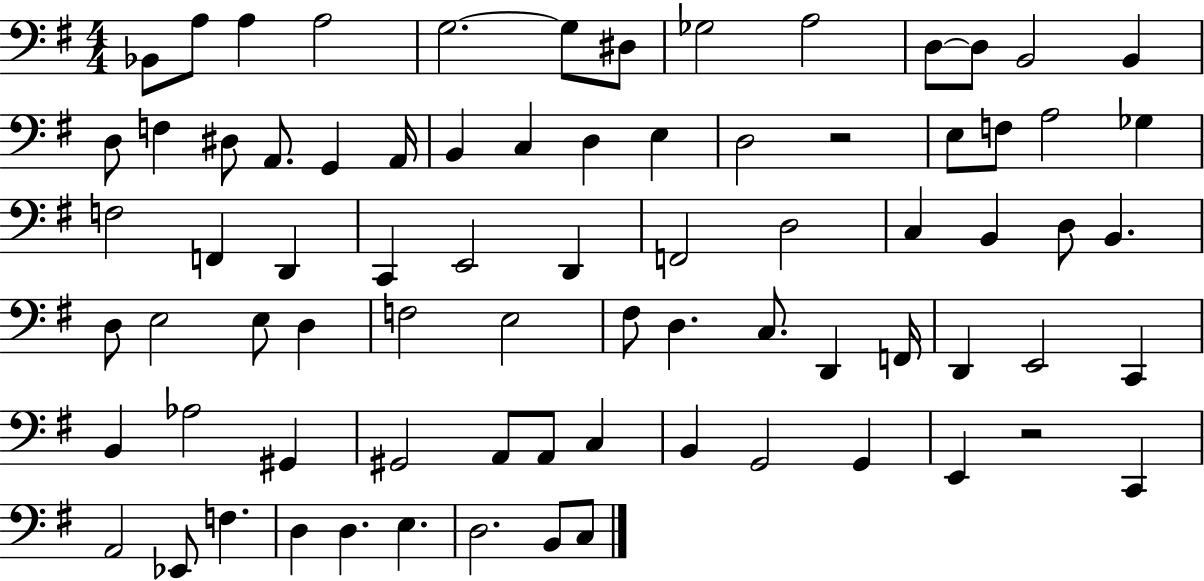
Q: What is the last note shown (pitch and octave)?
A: C3